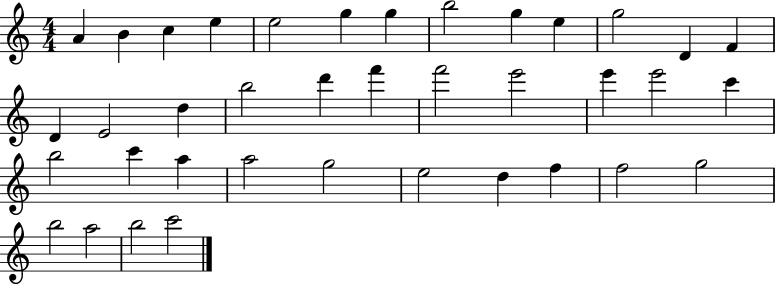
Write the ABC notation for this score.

X:1
T:
M:4/4
L:1/8
K:C
A2 B2 c2 e2 | e4 g2 g2 | b4 g2 e2 | g4 D2 F2 |
D2 E4 d2 | b4 d'2 f'2 | f'4 e'4 | e'2 e'4 c'2 |
b4 c'2 a2 | a4 g4 | e4 d2 f2 | f4 g4 |
b4 a4 | b4 c'4 |]